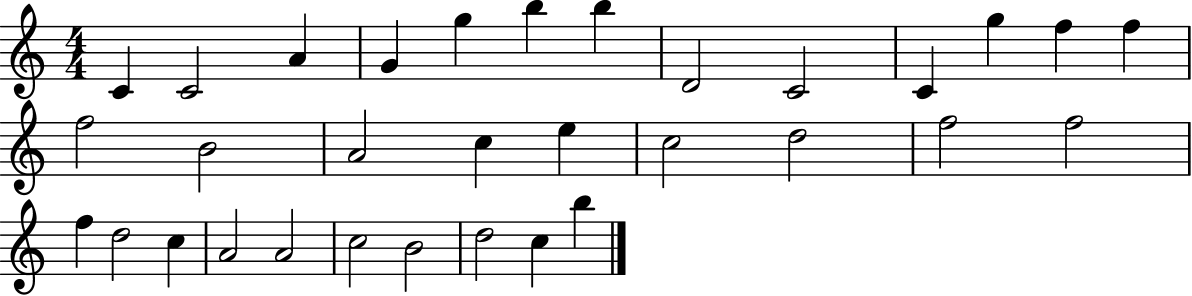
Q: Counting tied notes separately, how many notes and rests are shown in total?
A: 32